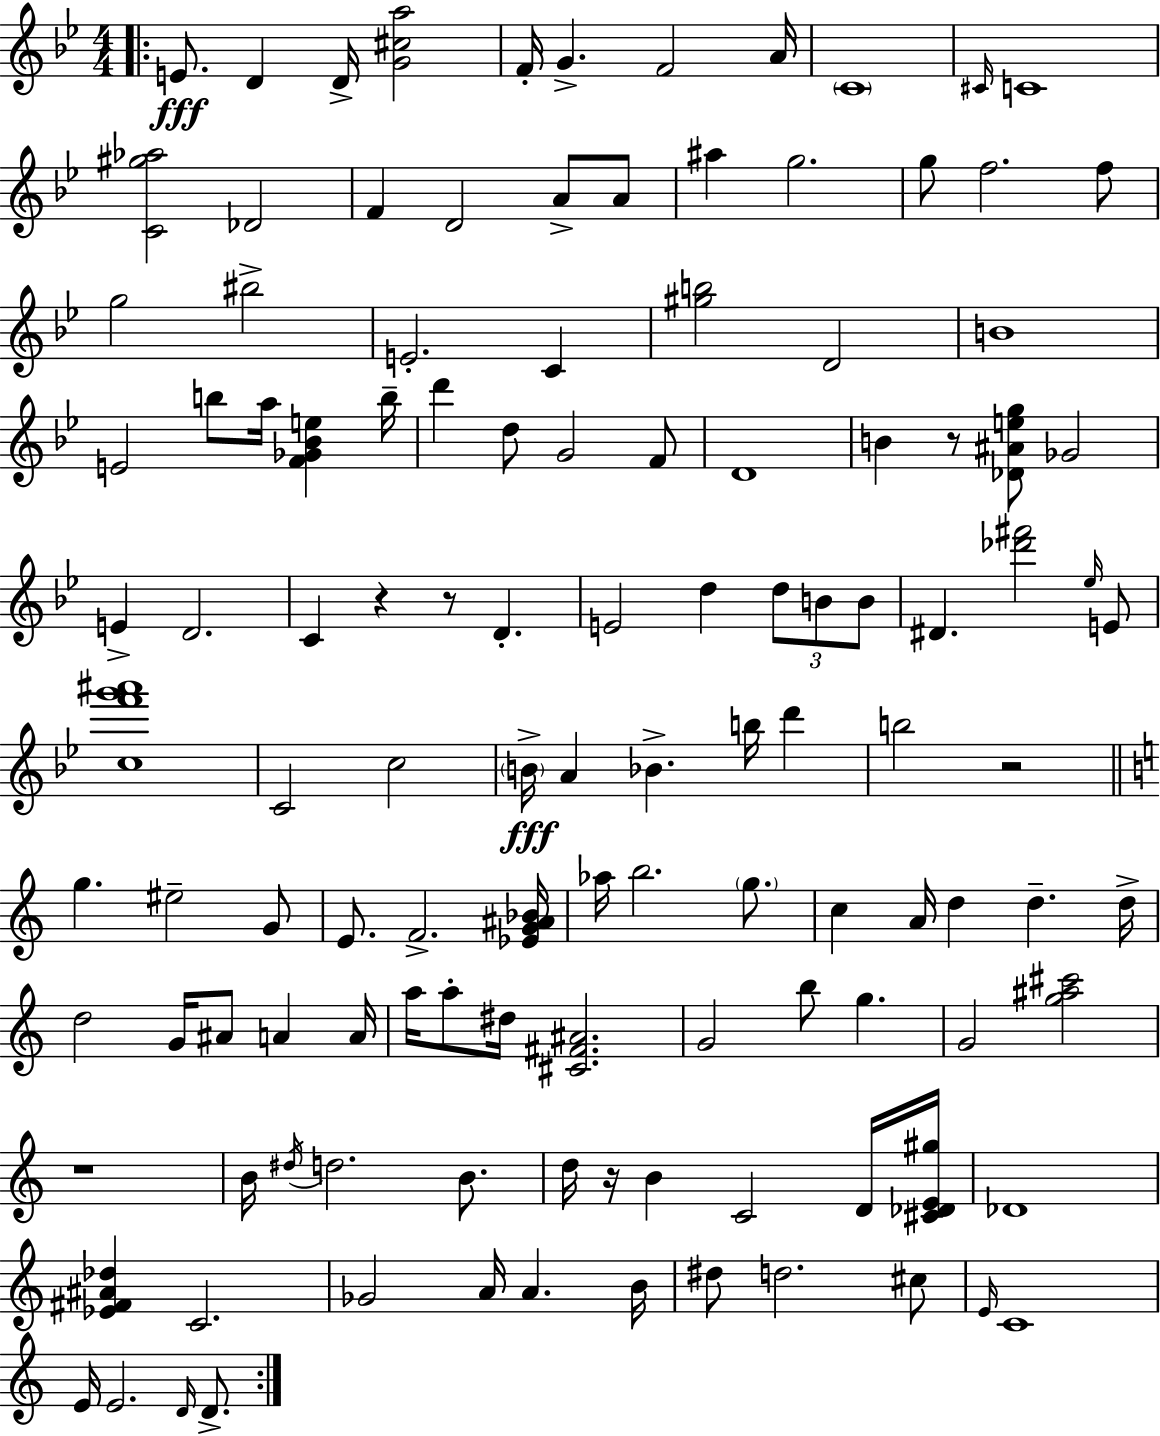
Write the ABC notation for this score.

X:1
T:
M:4/4
L:1/8
K:Bb
|: !fff!=E3/2 D2 !accent!D/2 [G^ca]4 | .F/2 !accent!G3 F4 A/2 | C8 | {^C/2} =C8 |
[C^g_a]4 _D4 | F2 D4 !accent!A A | ^a2 g6 | g f6 f |
g4 !accent!^b4 | .=E6 C2 | [^g=b]4 D4 | =B8 |
=E4 =b a/2 [F_G_B=e]2 !tenuto!=b/2 | d'2 d G4 F | D8 | =B2 z [_D^A=eg] _G4 |
!accent!=E2 D6 | C2 z2 z .D3 | =E4 d2 (3d =B =B | ^D3 [_d'^f']4 {e/2} =E |
[cf'g'^a']8 | C4 c4 | !fff!!accent!=B/2 A2 !accent!_B3 =b/2 d'2 | =b4 z4 ||
K:Am
g3 !tenuto!^e4 G | E3/2 !accent!F6 [_EG^A_B]/2 | _a/2 b6 g3/2 | c2 A/2 d2 !tenuto!d3 !accent!d/2 |
d4 G/2 ^A =A2 =A/2 | a/2 .a ^d/2 [^C^F^A]6 | G4 b g3 | G4 [g^a^c']4 |
z8 | B/2 {/^d/2} =d6 B3/2 | d/2 z/2 B2 C4 D/2 [^C_DE^g]/2 | _D8 |
[_E^F^A_d]2 C6 | _G4 A/2 A3 B/2 | ^d =d6 ^c | {E/2} C8 |
E/2 E6 {D/2} !accent!D3/2 :|